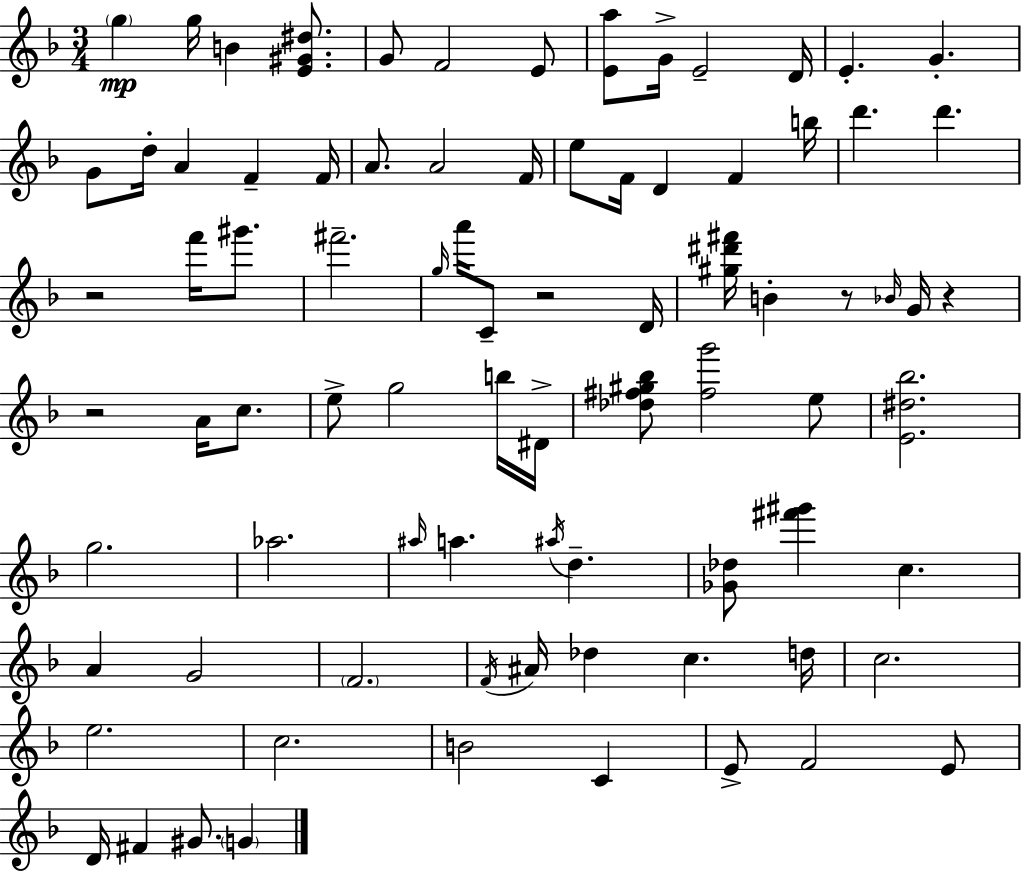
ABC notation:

X:1
T:
M:3/4
L:1/8
K:F
!mp!g2 g/2 =B2 [E^G^d]3/2 | G F4 E | [Ea] !accent!G/2 !tenuto!E4 D/2 | .E3 .G3 |
G .d/2 A2 !tenuto!F2 F/2 | A3/2 A4 F/2 | e F/2 D2 F2 =b/2 | d'3 d'3 |
z4 f'/2 ^g'3/2 | !tenuto!^f'6 | {g/2} a'/2 !tenuto!C z4 D/2 | [^g^d'^f']/2 .=B2 z {_B/2} =G/2 z2 |
z4 A/2 c3/2 | !accent!e g4 =b/2 !accent!^D/2 | [_d^f^gb] [^f=g']4 e | [E^db]6 |
g6 | _a6 | {^a/2} =a3 {/^a/2} !tenuto!d3 | [_G_d] [^f'^g']2 c3 |
A2 G4 | F6 | {/F/2} ^A/2 _d2 c3 =d/2 | c6 |
e6 | c6 | =B4 C2 | !accent!E F4 E |
D/2 ^F2 ^G3/2 =G2 |]